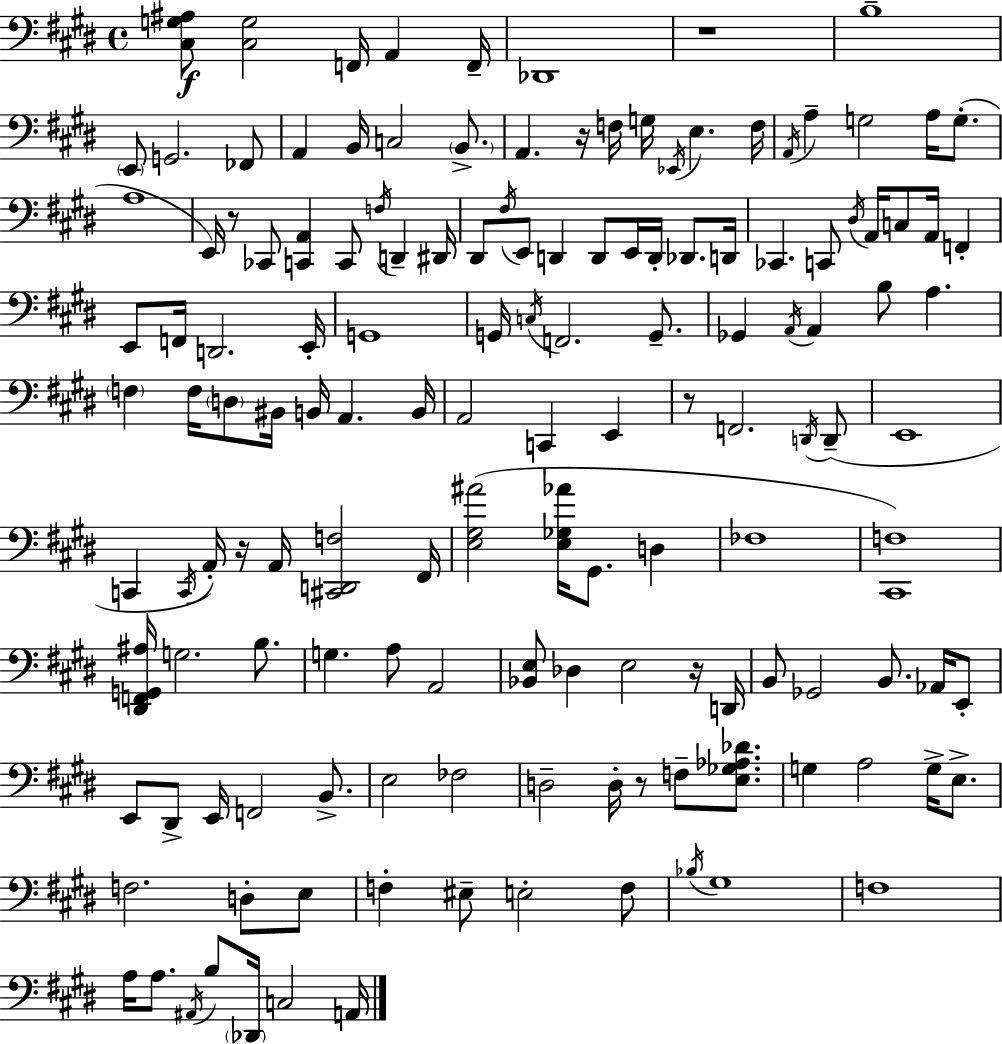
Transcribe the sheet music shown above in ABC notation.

X:1
T:
M:C
L:1/8
K:E clef=bass
!f![C,=G,^A,] [C,=G,]4 =F,,/2 =A,,2 !tenuto!=F,,/2 | _D,,8 | z8 | !tenuto!B,8 |
E,, =G,,6 _F,, | A,,2 B,,/2 =C,4 !accent!B,,3/2 | A,,3 z/2 =F,/2 =G,/2 {/_E,,/2} =E,3 =F,/2 | {/A,,/2} !tenuto!A,2 =G,4 A,/2 (.=G,3/2 |
A,8 | E,,/2) z _C,, [=C,,A,,]2 =C,, {/=F,/2} !tenuto!=D,,2 ^D,,/2 | D,, {/F,/2} E,, =D,,2 =D,, E,,/2 .=D,,/2 _D,,3/2 =D,,/2 | _C,,3 =C,, {/D,/2} A,,/2 =C, A,,/2 .=F,,2 |
E,, =F,,/2 =D,,6 .E,,/2 | =G,,8 | =G,,/2 {/=C,/2} =F,,6 !tenuto!=G,,3/2 | _G,,2 {/A,,/2} A,,2 B, A,3 |
=F,2 =F,/2 =D, ^B,,/2 =B,,/2 A,,3 =B,,/2 | A,,4 =C,,2 E,,2 | z =F,,6 {/=D,,/2} (!tenuto!=D,, | E,,8 |
=C,,2 {/=C,,/2} .A,,/2) z/2 A,,/2 [^C,,=D,,=F,]4 ^F,,/2 | ([E,G,^A]4 [E,_G,_A]/2 ^G,,3/2 =D,2 | _F,8 | [C,,=F,]8) |
[D,,=F,,=G,,^A,]/2 =G,6 B,3/2 | =G,3 A, A,,4 | [_B,,E,] _D,2 E,4 z/2 =D,,/2 | B,, _G,,4 B,,3/2 _A,,/2 .E,, |
E,, !accent!D,, E,,/2 =F,,4 !accent!B,,3/2 | E,4 _F,4 | !tenuto!=D,4 .=D,/2 z !tenuto!=F, [E,_G,_A,_D]3/2 | =G,2 A,4 !accent!=G,/2 !accent!E,3/2 |
=F,6 .=D, E, | .=F,2 !tenuto!^E, .=E,4 =F, | {/_B,/2} G,8 | =F,8 |
A,/2 A,3/2 {/^A,,/2} B, _D,,/2 =C,4 =A,,/2 |]